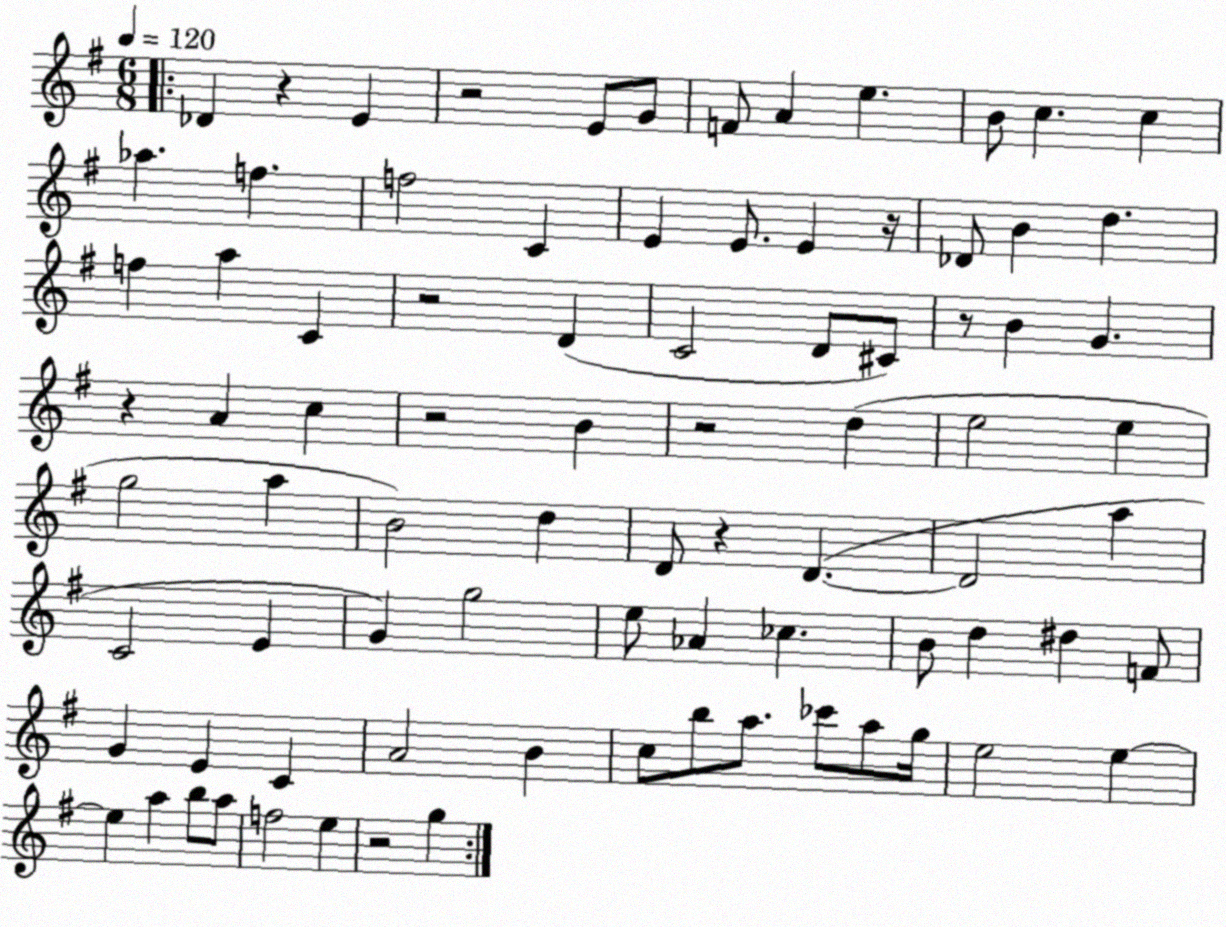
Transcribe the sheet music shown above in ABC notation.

X:1
T:
M:6/8
L:1/8
Q:1/4=120
K:G
|: _D2 z2 E2 | z4 E G | =F A2 e3 | B c3 c2 |
_a3 =f3 | =f4 C2 | E2 E3/2 E2 z/2 | _D B2 =d3 |
=f2 a2 C2 | z4 (D2 | C4 D ^C) | z B2 G3 |
z2 A2 c2 | z4 B2 | z4 (d2 | e4 e2 |
g4 a2 | B4) d2 | D z2 (D3- | D4 a2 |
C4 E2 | G2) g4 | e _A2 _c3 | B d2 ^d2 =F |
G2 E2 C2 | A4 B2 | c b a3/2 _c' a g/2 | e4 e2- |
e2 a2 b a | =f4 e2 | z4 g2 :|